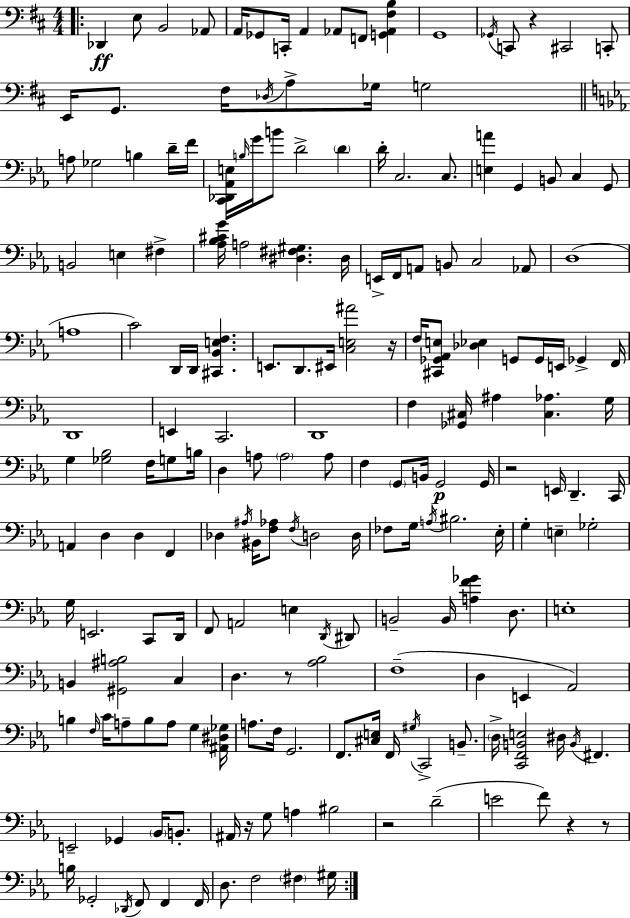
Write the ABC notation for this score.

X:1
T:
M:4/4
L:1/8
K:D clef=bass
|: !ff!_D,,2 E, B,,4 _A,, | A,,/2 _G,, .=C,,/2 A,,2 _A,, =F,, [=G,,_A,,^F,B,]2 | G,,8 | {/_G,,/2} =C,, z2 ^C,,4 .=C,, |
E,,/2 G,,3/2 F,/2 {/_D,/2} !accent!A, _G,/2 =G,4 ||
K:Eb clef=bass
=A, _G,4 =B,2 !tenuto!D/2 F/2 | [C,,_D,,A,,=E,]/2 {=B,/2} G/2 =B !accent!=D4 =D2 | .D/2 C,6 C,3/2 | [=E,=A]2 G,,2 =B,, C,2 G,, |
=B,,4 =E,2 !accent!^F,2 | [A,B,^CG]/2 =A,4 [^D,^F,^G,]3 ^D,/2 | !accent!=E,,/2 F,,/2 =A,, =B,, C,4 _A,, | (D,8 |
=A,8 | C4) D,,/2 D,,/2 [^C,,B,,=E,F,]3 | =E,,3/2 D,,3/2 ^E,,/2 [C,=E,^A]4 z/2 | F,/2 [^C,,_G,,A,,=E,] [_D,_E,]2 =G,, =G,,/2 =E,,/2 !accent!_G,,2 F,,/2 |
D,,8 | =E,,2 C,,6 | D,,8 | F,2 [_G,,^C,]/2 ^A,2 [^C,_A,]3 =G,/2 |
G,2 [_G,B,]4 F,/2 =G, =B,/2 | D,2 =A, =A,4 =A, | F,2 G,, =B,,/2 !p!G,,4 G,,/2 | z4 =E,,/2 !tenuto!D,,3 C,,/2 |
=A,,2 D,2 D,2 F,,2 | _D,2 {/^A,/2} ^B,,/2 [F,_A,] {/F,/2} =D,4 =D,/2 | _F, G,/2 {/=A,/2} ^B,6 .E,/2 | .G,2 !tenuto!=E,2 ._G,4 |
G,/2 =E,,6 C,, D,,/2 | F,, =A,,4 =E,2 {/D,,/2} ^D,, | !tenuto!=B,,4 =B,,/2 [=A,F_G]2 D,3/2 | .=E,8 |
=B,,2 [^G,,^A,=B,]4 C,2 | D,3 z [A,B,]4 | (!tenuto!F,8 | D,2 =E,,2 A,,4) |
=B,2 {F,/2} C/2 !tenuto!=A, =B, =A, G,2 [^A,,^D,_G,]/2 | =A,3/2 F,/2 G,,6 | F,,3/2 [^C,=E,]/2 F,,/2 {/^G,/2} !accent!=C,,4 !tenuto!=B,,3/2 | !accent!D,/2 [C,,F,,=B,,=E,]4 ^D,/2 {/=B,,/2} ^F,,3 |
!tenuto!=E,,4 _G,,2 B,,/2 .=B,,3/2 | ^A,,/2 z/2 G, =A,2 ^B,4 | z4 (!tenuto!D4 | =E4 F) z2 z |
=B,/2 ._G,,4 {/_D,,/2} F,, F,,2 F,,/2 | D,3/2 F,4 ^F,2 ^G,/2 :|